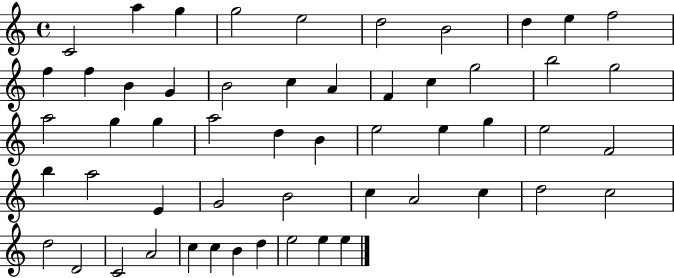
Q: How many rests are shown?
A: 0